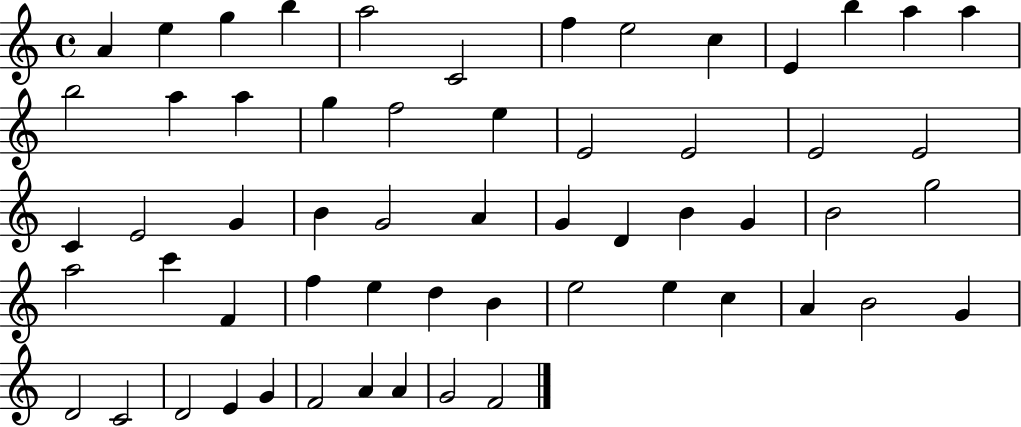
{
  \clef treble
  \time 4/4
  \defaultTimeSignature
  \key c \major
  a'4 e''4 g''4 b''4 | a''2 c'2 | f''4 e''2 c''4 | e'4 b''4 a''4 a''4 | \break b''2 a''4 a''4 | g''4 f''2 e''4 | e'2 e'2 | e'2 e'2 | \break c'4 e'2 g'4 | b'4 g'2 a'4 | g'4 d'4 b'4 g'4 | b'2 g''2 | \break a''2 c'''4 f'4 | f''4 e''4 d''4 b'4 | e''2 e''4 c''4 | a'4 b'2 g'4 | \break d'2 c'2 | d'2 e'4 g'4 | f'2 a'4 a'4 | g'2 f'2 | \break \bar "|."
}